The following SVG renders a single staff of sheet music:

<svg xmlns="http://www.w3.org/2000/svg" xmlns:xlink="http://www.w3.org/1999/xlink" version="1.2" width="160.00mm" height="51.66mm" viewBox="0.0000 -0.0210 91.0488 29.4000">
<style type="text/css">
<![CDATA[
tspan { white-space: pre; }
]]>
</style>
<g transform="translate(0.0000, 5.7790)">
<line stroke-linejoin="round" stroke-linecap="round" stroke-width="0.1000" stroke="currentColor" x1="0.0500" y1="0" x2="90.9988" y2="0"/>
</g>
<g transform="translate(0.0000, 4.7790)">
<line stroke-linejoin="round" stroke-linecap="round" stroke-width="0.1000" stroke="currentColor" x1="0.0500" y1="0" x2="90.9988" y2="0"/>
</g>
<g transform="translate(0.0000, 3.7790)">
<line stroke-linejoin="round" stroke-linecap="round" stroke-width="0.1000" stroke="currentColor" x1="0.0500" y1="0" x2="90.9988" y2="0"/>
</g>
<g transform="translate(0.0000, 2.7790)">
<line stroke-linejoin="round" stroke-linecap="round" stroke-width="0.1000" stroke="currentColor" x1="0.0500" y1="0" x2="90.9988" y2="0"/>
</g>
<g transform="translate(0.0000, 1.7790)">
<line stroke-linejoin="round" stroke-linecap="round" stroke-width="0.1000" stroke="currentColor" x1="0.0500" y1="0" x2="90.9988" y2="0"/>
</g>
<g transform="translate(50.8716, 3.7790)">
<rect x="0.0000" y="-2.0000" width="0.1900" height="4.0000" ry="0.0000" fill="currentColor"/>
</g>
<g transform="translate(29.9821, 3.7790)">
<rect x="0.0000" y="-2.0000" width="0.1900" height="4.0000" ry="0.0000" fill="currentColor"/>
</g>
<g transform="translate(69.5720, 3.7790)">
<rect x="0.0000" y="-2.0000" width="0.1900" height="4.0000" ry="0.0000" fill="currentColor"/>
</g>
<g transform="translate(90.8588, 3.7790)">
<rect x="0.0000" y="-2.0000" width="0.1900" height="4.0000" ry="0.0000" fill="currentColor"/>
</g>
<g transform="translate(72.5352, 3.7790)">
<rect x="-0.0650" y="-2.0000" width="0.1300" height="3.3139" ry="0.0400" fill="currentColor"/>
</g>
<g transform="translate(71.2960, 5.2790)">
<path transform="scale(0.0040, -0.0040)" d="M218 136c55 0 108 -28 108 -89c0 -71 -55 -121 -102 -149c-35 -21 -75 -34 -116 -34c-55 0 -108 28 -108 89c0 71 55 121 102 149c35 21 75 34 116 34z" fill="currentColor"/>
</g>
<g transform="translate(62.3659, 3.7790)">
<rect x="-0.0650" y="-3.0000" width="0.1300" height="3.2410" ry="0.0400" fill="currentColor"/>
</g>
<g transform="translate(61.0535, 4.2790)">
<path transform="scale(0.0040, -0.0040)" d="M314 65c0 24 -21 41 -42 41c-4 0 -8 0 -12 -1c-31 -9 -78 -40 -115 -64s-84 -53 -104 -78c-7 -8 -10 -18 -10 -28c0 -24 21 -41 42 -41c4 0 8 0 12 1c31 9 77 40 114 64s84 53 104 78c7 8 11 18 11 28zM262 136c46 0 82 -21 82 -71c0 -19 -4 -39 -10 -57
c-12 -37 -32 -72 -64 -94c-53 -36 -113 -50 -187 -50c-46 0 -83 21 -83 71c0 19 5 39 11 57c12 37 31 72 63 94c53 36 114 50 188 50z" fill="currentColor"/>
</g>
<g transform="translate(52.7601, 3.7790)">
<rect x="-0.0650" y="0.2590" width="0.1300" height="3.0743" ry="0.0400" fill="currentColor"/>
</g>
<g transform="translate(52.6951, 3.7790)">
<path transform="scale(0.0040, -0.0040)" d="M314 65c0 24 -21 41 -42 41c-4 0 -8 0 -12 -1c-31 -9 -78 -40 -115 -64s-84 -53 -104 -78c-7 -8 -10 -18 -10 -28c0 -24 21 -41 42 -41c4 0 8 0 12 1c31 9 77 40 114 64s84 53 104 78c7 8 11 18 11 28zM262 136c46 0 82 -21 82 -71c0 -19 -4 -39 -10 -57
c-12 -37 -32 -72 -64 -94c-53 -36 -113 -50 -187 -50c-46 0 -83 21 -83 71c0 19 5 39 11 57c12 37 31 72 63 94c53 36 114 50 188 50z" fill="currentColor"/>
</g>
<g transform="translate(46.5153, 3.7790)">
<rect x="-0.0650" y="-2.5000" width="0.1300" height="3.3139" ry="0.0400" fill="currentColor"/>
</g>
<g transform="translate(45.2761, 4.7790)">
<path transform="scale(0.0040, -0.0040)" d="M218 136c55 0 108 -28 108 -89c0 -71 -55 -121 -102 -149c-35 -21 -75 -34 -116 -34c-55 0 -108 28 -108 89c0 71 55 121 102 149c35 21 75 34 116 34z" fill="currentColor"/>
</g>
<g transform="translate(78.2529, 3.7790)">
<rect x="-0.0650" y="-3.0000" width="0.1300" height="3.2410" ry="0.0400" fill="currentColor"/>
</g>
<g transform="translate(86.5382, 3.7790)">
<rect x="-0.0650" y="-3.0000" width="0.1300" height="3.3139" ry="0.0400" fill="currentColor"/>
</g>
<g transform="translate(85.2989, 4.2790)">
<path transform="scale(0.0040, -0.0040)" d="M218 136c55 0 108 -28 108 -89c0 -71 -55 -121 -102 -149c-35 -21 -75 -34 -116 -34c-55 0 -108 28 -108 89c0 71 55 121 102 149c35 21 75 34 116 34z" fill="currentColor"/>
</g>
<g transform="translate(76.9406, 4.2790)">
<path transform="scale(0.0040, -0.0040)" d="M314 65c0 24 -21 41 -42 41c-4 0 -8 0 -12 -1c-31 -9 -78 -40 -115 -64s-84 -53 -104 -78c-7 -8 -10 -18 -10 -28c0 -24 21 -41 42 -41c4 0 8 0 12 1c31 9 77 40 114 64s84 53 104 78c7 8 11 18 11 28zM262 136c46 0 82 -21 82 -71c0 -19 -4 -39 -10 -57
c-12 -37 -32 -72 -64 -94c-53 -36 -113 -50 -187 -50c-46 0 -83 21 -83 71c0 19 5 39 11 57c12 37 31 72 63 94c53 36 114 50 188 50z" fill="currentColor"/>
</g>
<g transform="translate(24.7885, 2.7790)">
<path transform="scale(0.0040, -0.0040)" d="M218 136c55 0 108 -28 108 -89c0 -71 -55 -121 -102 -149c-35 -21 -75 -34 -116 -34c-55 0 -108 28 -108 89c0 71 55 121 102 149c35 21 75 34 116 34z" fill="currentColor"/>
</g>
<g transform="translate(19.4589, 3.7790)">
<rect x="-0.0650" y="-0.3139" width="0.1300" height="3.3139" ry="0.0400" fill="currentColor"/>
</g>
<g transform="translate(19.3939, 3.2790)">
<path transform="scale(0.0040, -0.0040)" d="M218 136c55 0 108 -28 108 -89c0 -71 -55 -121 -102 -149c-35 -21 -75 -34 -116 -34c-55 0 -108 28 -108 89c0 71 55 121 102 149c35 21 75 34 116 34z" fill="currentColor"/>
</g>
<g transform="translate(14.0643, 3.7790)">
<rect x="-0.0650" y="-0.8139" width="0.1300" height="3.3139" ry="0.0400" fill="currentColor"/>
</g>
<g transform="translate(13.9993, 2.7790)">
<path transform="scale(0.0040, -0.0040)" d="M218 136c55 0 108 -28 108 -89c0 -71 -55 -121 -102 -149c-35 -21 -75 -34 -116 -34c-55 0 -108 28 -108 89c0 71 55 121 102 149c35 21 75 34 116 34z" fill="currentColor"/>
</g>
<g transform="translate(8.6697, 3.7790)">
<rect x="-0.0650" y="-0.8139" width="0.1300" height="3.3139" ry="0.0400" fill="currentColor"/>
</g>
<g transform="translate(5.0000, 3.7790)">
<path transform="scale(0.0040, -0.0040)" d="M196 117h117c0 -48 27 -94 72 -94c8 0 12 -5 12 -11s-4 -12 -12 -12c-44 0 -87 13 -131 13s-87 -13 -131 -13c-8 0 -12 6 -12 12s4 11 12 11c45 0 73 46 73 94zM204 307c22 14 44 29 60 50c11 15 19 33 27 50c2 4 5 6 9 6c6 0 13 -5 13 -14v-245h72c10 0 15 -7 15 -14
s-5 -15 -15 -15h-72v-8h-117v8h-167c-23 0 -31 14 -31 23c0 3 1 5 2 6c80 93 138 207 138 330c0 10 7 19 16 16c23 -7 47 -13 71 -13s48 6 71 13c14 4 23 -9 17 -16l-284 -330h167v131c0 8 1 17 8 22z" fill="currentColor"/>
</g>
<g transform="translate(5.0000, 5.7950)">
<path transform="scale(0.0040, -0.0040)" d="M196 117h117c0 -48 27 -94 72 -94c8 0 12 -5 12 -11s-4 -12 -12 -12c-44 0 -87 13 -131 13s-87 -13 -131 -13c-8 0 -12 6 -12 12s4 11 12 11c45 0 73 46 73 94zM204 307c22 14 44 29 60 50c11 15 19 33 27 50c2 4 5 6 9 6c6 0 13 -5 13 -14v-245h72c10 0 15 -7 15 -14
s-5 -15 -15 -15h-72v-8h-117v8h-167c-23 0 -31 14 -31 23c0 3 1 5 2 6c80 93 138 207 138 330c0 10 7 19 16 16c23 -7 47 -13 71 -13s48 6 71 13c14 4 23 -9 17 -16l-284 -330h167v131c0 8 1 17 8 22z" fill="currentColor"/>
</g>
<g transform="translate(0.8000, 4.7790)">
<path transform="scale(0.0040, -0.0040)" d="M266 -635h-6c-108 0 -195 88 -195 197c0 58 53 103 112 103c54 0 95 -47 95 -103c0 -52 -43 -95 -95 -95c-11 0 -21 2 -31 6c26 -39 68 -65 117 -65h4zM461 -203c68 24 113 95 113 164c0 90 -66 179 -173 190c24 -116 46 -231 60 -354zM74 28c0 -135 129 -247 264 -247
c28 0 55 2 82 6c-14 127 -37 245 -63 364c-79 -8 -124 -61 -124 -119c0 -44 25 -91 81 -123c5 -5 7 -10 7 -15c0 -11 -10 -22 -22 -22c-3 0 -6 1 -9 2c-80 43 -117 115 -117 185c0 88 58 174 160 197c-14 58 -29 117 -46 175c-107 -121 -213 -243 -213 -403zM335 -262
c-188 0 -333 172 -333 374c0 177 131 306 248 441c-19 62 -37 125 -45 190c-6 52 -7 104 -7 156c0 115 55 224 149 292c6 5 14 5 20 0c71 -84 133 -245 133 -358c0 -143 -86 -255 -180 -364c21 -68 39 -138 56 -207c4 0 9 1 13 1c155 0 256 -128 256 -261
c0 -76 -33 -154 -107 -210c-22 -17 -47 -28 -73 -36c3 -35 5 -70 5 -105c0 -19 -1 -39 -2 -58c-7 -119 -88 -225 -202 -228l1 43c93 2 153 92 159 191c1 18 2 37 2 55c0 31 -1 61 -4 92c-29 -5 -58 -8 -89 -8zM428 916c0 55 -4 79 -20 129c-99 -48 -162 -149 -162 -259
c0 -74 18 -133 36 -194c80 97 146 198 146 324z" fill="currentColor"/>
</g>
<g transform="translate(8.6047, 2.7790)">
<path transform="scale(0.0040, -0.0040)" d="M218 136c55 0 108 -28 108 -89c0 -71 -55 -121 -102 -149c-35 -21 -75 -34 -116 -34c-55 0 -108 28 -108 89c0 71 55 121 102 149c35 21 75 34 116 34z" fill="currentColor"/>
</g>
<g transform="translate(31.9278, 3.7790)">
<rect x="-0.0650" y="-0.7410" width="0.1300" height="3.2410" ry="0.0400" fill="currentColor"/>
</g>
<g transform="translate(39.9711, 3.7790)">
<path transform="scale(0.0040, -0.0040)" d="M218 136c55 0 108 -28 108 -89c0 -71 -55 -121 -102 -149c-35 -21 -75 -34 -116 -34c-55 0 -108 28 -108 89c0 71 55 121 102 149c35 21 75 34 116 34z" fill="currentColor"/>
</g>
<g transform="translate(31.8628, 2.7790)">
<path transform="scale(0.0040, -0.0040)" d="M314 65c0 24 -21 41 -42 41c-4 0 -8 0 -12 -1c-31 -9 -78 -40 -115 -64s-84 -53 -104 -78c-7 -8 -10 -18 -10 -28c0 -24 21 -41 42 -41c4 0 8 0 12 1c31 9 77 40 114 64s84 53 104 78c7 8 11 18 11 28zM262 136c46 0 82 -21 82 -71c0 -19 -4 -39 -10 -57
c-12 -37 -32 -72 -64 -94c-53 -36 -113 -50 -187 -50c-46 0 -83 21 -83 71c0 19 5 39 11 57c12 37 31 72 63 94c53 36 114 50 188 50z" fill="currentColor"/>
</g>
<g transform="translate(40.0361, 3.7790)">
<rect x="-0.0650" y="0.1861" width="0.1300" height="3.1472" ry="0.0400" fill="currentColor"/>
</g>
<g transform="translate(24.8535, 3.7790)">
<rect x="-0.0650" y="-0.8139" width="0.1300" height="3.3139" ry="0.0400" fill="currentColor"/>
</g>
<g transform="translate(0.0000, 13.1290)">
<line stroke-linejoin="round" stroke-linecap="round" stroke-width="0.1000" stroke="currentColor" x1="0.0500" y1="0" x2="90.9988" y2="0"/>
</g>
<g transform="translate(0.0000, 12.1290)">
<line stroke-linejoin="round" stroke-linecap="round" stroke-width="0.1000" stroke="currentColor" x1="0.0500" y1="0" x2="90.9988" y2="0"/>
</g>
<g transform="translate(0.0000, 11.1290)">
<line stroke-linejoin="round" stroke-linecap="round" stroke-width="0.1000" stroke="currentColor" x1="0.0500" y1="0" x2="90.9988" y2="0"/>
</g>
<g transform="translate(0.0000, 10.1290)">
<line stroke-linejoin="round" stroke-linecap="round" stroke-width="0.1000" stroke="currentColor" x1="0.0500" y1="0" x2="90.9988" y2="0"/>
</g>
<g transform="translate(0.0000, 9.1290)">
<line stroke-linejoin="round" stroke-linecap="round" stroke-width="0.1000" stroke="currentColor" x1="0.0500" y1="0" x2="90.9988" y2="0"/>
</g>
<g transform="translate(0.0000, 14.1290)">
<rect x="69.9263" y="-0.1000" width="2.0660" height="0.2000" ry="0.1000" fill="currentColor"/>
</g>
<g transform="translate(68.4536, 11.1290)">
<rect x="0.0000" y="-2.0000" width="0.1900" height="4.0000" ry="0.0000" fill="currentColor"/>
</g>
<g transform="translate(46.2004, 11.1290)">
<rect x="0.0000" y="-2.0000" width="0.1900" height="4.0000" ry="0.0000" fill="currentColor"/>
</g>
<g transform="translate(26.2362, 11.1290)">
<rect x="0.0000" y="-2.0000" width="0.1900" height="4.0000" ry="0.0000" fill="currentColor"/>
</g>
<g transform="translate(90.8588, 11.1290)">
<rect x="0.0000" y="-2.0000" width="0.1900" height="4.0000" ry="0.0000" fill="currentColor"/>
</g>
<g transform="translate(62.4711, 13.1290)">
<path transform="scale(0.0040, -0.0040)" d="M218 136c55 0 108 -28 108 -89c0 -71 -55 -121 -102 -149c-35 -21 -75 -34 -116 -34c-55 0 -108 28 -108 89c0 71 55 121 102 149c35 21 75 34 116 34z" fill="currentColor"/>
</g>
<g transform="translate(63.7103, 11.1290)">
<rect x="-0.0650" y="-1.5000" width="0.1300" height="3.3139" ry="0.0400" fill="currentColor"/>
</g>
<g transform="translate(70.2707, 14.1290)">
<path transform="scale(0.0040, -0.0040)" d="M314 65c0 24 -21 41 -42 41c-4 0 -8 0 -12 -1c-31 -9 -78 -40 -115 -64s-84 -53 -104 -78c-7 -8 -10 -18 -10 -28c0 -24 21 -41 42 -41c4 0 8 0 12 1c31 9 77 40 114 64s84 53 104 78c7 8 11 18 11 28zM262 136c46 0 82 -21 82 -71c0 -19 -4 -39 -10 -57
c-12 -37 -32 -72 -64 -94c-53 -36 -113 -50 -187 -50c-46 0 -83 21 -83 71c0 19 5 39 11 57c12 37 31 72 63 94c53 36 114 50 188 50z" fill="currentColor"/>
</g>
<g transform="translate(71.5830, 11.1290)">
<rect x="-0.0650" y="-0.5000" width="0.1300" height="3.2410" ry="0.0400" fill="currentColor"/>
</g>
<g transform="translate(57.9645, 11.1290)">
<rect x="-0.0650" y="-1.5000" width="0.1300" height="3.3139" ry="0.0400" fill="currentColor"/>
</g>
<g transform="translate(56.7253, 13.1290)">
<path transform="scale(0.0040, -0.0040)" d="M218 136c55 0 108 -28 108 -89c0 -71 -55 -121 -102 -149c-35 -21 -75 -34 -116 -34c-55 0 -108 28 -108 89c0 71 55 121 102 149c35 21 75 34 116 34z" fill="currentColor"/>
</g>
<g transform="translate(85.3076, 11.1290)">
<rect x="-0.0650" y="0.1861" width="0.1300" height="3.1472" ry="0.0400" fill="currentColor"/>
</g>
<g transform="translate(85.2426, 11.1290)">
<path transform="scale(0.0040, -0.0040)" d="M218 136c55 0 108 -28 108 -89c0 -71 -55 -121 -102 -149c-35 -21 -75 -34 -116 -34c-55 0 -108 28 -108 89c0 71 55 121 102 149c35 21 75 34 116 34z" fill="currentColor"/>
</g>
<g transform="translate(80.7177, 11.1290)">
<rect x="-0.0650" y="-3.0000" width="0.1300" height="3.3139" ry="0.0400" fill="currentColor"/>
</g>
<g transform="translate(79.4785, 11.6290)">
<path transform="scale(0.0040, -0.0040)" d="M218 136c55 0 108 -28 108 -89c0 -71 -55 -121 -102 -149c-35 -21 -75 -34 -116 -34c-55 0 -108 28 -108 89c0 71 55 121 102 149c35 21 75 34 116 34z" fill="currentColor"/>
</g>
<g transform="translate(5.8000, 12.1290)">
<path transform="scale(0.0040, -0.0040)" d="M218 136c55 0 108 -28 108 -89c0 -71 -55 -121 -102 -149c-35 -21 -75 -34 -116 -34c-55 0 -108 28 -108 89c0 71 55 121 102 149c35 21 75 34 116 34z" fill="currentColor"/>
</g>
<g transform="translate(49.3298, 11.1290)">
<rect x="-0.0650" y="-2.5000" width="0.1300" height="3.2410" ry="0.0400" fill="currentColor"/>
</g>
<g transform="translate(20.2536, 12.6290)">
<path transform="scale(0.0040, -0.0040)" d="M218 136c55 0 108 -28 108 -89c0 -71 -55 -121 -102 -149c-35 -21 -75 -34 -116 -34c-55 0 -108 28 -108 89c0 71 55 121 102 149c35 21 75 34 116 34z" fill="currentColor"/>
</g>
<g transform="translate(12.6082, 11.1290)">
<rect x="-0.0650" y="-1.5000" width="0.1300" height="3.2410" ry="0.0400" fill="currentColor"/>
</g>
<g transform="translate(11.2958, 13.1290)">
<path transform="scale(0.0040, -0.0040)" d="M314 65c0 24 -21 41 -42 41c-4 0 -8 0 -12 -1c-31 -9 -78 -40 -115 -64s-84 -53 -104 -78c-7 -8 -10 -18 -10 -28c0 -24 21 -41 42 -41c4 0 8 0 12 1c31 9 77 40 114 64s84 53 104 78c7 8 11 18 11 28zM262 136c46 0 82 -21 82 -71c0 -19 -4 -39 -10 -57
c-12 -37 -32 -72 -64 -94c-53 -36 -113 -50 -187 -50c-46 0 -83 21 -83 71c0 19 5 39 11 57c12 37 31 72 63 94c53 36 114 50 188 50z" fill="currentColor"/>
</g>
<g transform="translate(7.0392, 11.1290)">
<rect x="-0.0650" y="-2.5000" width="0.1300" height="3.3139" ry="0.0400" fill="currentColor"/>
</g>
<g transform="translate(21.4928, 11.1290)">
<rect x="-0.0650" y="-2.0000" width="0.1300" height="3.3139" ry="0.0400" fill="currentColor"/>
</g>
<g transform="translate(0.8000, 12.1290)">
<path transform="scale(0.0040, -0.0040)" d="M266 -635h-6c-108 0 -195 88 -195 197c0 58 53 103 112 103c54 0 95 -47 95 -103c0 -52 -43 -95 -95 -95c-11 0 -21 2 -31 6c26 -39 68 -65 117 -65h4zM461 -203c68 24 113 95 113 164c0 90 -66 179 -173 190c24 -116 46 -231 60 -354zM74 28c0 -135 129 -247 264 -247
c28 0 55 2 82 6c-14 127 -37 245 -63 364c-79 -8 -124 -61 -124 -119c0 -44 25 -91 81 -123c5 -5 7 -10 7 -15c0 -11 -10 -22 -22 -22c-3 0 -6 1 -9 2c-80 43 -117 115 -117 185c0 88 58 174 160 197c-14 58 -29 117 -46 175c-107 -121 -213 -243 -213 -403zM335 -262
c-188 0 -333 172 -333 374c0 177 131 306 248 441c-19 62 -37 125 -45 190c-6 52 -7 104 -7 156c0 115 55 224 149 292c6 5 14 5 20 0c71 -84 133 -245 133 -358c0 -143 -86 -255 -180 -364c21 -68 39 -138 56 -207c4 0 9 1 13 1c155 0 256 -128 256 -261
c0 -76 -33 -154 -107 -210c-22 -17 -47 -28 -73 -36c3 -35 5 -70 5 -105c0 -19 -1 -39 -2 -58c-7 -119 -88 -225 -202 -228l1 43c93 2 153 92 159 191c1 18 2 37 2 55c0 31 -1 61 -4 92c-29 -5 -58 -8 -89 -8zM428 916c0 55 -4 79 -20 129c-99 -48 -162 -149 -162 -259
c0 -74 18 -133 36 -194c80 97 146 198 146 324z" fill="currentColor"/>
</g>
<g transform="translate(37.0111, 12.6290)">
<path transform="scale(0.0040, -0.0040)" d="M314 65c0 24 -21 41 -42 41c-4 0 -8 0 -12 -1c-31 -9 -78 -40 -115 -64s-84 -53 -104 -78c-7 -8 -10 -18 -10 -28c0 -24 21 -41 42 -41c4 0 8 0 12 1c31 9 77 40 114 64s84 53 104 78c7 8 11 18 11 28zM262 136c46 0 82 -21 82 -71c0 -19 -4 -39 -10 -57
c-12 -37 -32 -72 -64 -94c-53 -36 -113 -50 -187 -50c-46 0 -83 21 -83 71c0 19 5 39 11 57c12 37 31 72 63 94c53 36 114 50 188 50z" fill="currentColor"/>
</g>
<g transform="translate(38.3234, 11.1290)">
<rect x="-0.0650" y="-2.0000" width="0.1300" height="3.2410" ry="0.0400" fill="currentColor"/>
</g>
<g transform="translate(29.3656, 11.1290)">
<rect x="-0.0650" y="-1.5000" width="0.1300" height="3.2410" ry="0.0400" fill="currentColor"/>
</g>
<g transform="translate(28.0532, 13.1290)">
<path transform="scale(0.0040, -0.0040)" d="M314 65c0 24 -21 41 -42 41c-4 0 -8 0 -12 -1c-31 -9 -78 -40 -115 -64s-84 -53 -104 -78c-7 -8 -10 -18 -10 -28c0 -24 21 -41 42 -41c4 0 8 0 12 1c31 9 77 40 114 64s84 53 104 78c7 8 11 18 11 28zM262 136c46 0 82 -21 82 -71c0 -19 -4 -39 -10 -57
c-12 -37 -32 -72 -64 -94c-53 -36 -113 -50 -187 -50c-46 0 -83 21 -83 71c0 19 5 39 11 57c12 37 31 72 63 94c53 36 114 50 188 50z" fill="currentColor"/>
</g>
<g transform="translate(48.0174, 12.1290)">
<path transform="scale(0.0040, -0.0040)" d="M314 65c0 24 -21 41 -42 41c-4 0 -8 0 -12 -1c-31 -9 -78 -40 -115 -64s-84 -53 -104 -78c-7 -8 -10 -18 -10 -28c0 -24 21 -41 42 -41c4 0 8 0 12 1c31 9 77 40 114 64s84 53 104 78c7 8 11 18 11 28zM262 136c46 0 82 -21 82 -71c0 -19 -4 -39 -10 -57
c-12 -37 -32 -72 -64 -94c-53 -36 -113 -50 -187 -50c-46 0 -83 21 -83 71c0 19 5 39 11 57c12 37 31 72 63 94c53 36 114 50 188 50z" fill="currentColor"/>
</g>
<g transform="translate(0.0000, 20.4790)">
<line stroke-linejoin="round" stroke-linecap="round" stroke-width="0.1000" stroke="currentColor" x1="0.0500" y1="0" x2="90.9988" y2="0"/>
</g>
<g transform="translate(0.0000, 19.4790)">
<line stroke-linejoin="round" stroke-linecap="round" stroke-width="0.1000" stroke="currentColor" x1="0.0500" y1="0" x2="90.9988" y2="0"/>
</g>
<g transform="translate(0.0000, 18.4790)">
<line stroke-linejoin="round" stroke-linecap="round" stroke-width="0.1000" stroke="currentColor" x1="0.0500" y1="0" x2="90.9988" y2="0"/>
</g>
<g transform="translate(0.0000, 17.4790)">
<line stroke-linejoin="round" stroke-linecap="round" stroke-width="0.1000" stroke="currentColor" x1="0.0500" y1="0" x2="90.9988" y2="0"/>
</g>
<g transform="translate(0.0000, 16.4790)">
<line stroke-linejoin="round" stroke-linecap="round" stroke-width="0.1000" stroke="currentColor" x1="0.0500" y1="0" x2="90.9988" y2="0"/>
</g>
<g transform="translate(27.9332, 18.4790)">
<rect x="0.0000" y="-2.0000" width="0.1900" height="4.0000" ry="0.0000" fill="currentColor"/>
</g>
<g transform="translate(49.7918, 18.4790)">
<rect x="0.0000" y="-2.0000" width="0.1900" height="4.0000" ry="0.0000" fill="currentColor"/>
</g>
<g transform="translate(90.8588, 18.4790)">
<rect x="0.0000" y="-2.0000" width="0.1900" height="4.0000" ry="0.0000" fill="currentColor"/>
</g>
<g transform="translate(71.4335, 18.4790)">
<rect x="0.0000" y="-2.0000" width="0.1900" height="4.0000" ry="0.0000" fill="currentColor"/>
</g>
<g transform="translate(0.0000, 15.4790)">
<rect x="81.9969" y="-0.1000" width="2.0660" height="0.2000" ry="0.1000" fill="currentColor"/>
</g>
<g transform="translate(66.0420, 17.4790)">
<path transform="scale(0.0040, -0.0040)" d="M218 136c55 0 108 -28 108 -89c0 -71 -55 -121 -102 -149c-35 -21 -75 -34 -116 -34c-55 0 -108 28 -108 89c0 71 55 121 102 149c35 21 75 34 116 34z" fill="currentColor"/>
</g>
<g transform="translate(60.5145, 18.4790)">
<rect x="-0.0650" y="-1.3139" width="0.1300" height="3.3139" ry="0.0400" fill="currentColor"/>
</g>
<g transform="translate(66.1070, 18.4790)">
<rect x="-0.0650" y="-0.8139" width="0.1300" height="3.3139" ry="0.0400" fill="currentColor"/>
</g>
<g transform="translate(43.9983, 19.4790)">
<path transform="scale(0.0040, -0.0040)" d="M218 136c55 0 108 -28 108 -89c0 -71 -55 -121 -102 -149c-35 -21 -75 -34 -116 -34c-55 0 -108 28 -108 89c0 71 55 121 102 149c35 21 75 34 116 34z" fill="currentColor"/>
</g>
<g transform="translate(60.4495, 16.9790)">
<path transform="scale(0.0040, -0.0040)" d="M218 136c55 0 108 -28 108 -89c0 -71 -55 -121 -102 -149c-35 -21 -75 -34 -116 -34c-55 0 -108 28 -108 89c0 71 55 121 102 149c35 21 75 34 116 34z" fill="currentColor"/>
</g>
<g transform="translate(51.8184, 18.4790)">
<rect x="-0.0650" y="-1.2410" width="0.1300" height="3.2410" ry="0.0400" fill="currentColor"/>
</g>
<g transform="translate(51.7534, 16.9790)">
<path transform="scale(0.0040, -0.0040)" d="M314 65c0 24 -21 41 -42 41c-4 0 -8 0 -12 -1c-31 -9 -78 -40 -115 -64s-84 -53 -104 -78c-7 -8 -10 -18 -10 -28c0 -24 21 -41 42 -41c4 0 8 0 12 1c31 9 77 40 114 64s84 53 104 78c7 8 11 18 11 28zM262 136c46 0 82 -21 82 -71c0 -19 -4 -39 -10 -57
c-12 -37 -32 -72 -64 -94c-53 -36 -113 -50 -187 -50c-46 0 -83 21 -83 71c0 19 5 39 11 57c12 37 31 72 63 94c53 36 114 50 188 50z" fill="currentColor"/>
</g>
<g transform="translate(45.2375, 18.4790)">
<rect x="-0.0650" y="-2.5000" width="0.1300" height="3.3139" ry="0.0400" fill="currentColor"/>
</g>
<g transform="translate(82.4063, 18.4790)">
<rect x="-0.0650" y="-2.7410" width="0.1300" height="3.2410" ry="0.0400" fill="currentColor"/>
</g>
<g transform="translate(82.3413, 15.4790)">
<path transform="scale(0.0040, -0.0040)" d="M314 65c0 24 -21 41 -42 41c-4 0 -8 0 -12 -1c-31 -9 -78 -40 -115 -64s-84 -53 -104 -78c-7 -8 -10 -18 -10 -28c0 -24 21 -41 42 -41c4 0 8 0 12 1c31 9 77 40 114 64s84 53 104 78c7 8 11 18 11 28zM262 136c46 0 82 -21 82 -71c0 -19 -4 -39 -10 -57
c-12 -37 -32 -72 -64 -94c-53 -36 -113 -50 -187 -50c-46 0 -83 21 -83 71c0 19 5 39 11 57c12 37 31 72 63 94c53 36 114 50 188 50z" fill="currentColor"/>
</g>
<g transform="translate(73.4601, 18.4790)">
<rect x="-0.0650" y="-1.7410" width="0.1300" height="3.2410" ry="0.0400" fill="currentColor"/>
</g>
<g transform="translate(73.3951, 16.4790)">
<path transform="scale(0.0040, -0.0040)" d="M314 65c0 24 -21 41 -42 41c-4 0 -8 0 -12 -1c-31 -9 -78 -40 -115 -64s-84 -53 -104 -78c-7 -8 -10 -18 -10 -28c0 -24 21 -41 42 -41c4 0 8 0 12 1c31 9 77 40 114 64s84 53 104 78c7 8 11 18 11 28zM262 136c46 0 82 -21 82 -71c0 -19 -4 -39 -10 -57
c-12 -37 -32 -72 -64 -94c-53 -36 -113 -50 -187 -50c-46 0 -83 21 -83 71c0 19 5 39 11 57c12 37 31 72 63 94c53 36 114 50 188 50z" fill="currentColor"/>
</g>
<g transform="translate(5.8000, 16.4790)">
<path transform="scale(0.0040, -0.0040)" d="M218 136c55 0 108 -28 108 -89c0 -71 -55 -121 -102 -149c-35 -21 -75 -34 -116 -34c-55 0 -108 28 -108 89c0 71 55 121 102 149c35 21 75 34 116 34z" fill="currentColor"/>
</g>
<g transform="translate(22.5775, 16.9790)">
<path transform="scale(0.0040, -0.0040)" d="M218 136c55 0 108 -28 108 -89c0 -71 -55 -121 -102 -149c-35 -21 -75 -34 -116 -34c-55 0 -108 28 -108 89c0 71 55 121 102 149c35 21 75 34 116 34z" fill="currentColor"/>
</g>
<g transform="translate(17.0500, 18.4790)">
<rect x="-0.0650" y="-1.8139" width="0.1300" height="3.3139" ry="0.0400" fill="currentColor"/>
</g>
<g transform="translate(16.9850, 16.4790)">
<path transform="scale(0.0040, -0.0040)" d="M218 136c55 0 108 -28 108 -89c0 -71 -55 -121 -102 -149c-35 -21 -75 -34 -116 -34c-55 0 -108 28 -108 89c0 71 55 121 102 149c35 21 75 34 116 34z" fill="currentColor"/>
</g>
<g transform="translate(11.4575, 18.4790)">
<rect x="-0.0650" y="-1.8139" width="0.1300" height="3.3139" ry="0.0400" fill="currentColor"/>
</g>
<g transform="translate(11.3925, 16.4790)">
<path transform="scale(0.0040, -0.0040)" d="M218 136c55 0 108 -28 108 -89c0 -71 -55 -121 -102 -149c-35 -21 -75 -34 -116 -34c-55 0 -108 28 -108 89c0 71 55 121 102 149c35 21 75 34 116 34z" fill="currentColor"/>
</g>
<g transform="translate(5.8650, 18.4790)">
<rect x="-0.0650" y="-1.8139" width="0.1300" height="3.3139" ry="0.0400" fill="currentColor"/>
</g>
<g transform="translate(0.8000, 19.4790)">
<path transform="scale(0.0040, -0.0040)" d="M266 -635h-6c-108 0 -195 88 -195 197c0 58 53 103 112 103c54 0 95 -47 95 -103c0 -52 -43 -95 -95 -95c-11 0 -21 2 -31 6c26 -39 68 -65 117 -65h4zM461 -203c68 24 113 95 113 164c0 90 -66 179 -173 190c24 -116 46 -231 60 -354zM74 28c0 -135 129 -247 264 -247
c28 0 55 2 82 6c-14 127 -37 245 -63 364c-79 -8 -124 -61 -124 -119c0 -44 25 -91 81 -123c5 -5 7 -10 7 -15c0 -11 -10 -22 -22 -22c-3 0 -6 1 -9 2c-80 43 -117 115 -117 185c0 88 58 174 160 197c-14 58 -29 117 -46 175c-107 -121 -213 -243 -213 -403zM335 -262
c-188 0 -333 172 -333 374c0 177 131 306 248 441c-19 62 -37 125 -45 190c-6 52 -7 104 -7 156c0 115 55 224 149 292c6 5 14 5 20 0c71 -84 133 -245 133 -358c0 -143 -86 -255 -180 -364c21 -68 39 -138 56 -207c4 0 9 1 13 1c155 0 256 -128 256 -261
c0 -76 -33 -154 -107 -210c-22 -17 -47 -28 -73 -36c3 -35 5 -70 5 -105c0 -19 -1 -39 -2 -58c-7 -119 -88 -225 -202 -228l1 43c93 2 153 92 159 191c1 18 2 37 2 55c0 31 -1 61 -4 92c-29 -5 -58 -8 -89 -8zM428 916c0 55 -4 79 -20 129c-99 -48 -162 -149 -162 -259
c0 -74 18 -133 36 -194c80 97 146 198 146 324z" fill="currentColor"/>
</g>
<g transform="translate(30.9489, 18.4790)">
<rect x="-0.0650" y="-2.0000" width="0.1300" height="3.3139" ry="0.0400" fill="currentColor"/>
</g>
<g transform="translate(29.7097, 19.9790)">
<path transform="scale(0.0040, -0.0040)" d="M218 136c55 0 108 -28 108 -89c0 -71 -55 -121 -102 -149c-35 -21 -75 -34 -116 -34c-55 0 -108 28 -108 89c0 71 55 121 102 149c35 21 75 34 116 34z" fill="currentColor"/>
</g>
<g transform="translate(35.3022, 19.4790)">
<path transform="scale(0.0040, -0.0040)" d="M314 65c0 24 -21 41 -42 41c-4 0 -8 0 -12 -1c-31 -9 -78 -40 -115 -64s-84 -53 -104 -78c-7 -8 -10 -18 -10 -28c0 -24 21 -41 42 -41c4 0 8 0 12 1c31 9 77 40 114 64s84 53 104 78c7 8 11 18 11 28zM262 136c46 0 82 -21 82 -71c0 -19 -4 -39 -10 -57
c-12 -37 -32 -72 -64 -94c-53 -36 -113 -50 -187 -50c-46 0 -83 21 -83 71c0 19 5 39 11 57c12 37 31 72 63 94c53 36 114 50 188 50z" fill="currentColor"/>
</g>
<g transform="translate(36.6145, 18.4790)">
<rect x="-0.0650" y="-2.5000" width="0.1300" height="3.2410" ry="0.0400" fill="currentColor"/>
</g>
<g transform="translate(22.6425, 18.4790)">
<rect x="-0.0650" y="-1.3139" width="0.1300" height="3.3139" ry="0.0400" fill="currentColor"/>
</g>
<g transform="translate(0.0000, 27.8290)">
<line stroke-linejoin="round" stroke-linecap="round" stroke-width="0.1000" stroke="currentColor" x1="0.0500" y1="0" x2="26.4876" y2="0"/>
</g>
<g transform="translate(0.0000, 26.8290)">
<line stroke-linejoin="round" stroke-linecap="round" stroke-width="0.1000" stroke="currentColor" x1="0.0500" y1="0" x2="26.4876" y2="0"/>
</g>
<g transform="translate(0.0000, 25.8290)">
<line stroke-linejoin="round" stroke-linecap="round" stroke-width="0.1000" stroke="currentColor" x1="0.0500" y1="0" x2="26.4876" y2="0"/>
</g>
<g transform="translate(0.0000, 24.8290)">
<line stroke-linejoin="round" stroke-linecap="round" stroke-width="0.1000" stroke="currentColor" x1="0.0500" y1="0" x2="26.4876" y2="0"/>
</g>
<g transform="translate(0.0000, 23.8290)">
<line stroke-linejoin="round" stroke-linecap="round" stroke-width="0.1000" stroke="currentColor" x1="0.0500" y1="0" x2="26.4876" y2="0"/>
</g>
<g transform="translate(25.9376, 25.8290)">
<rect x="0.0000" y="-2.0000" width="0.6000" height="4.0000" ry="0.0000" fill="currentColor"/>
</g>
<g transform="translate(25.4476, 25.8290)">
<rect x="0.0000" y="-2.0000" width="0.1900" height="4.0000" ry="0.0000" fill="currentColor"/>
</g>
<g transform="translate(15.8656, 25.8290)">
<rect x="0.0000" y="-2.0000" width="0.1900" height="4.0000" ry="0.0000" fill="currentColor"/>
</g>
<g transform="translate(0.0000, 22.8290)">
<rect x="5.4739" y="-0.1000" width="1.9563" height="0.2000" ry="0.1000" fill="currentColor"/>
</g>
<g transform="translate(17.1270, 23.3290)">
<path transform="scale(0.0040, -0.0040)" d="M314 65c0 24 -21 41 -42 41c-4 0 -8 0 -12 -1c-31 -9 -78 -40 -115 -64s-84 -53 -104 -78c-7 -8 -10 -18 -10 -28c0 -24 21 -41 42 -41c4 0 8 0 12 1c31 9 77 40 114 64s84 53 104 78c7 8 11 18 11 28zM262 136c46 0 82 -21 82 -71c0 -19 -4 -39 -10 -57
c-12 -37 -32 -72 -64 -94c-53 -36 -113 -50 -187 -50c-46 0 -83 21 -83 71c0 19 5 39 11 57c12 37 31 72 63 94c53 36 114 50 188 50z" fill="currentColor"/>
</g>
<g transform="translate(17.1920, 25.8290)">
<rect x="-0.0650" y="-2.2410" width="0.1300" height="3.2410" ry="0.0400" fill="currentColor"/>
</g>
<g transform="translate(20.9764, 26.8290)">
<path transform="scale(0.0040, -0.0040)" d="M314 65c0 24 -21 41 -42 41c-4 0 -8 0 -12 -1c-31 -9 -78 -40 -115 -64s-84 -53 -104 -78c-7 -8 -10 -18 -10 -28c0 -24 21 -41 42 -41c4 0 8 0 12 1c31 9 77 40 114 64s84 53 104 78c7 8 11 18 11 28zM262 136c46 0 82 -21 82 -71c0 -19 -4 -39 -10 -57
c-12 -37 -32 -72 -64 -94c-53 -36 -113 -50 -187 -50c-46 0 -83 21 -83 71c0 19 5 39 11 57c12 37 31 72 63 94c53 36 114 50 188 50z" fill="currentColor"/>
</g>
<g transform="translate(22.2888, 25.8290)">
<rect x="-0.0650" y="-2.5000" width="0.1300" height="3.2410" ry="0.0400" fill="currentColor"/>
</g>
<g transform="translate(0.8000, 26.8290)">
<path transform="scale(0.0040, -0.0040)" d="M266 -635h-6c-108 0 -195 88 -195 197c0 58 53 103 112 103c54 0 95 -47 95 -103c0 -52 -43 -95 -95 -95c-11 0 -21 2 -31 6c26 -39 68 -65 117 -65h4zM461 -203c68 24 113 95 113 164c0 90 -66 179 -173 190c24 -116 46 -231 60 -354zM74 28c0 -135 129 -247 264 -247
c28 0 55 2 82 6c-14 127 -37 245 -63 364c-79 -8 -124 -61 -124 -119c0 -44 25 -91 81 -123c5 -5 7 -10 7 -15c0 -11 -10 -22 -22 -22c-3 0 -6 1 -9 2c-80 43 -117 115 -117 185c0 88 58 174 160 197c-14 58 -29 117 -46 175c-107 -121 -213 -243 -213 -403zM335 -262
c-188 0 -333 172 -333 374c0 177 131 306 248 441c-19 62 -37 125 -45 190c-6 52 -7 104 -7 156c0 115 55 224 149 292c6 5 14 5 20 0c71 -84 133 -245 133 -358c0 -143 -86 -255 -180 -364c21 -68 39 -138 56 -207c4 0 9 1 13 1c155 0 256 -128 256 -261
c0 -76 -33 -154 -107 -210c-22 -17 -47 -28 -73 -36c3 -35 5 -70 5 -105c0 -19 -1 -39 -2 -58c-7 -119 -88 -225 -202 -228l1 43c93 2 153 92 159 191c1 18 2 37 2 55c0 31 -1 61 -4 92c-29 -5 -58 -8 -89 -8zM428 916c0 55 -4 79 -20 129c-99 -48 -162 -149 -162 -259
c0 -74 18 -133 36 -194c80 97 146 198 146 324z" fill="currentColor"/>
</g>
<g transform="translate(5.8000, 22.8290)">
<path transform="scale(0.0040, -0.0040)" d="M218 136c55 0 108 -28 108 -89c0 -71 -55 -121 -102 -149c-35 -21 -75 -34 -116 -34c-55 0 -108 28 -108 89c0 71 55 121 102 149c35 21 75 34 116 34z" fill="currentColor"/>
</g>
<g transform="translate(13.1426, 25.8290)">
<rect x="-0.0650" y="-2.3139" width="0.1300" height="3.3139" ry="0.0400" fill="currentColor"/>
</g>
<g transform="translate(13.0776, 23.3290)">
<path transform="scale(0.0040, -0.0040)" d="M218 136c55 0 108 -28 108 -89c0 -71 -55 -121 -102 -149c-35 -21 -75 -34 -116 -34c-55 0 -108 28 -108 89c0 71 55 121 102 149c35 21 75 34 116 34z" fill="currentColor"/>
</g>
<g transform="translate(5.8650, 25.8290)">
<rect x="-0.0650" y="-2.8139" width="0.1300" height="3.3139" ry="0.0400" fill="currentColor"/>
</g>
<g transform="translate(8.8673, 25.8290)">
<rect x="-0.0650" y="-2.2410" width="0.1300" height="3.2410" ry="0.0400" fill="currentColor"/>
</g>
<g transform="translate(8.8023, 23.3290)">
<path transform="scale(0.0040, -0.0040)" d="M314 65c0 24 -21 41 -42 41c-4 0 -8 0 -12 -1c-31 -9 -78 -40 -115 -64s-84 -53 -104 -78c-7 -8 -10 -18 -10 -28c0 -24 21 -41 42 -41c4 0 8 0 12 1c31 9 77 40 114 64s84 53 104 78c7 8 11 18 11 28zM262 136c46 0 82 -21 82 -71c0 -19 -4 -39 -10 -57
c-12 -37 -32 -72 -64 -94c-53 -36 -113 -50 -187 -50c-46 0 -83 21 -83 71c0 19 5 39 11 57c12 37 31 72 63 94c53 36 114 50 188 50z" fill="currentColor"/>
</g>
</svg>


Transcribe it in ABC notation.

X:1
T:
M:4/4
L:1/8
K:C
d2 d2 c2 d2 | d4 B2 G2 | B4 A4 | F2 A4 A2 |
G2 E4 F2 | E4 F4 | G4 E2 E2 | C4 A2 B2 |
f2 f2 f2 e2 | F2 G4 G2 | e4 e2 d2 | f4 a4 |
a2 g4 g2 | g4 G4 |]